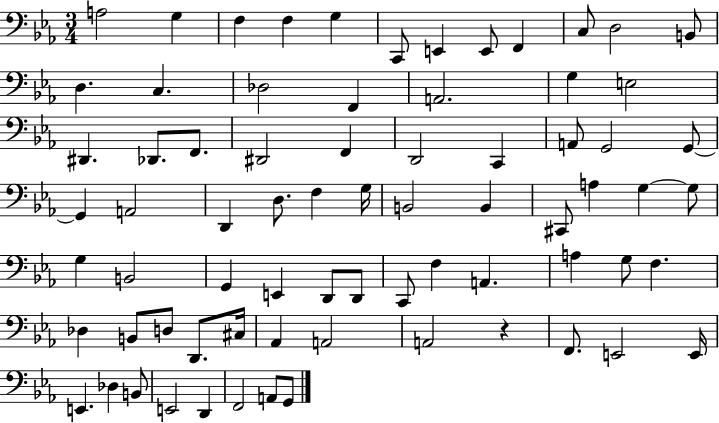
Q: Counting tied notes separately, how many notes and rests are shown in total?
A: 73